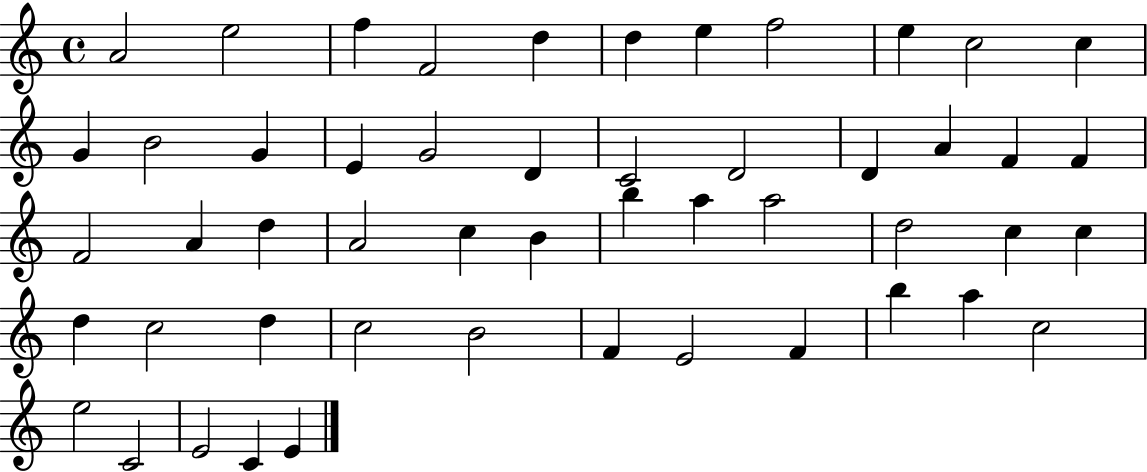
{
  \clef treble
  \time 4/4
  \defaultTimeSignature
  \key c \major
  a'2 e''2 | f''4 f'2 d''4 | d''4 e''4 f''2 | e''4 c''2 c''4 | \break g'4 b'2 g'4 | e'4 g'2 d'4 | c'2 d'2 | d'4 a'4 f'4 f'4 | \break f'2 a'4 d''4 | a'2 c''4 b'4 | b''4 a''4 a''2 | d''2 c''4 c''4 | \break d''4 c''2 d''4 | c''2 b'2 | f'4 e'2 f'4 | b''4 a''4 c''2 | \break e''2 c'2 | e'2 c'4 e'4 | \bar "|."
}